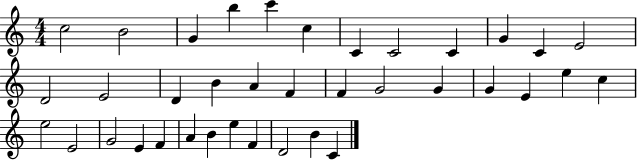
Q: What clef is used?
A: treble